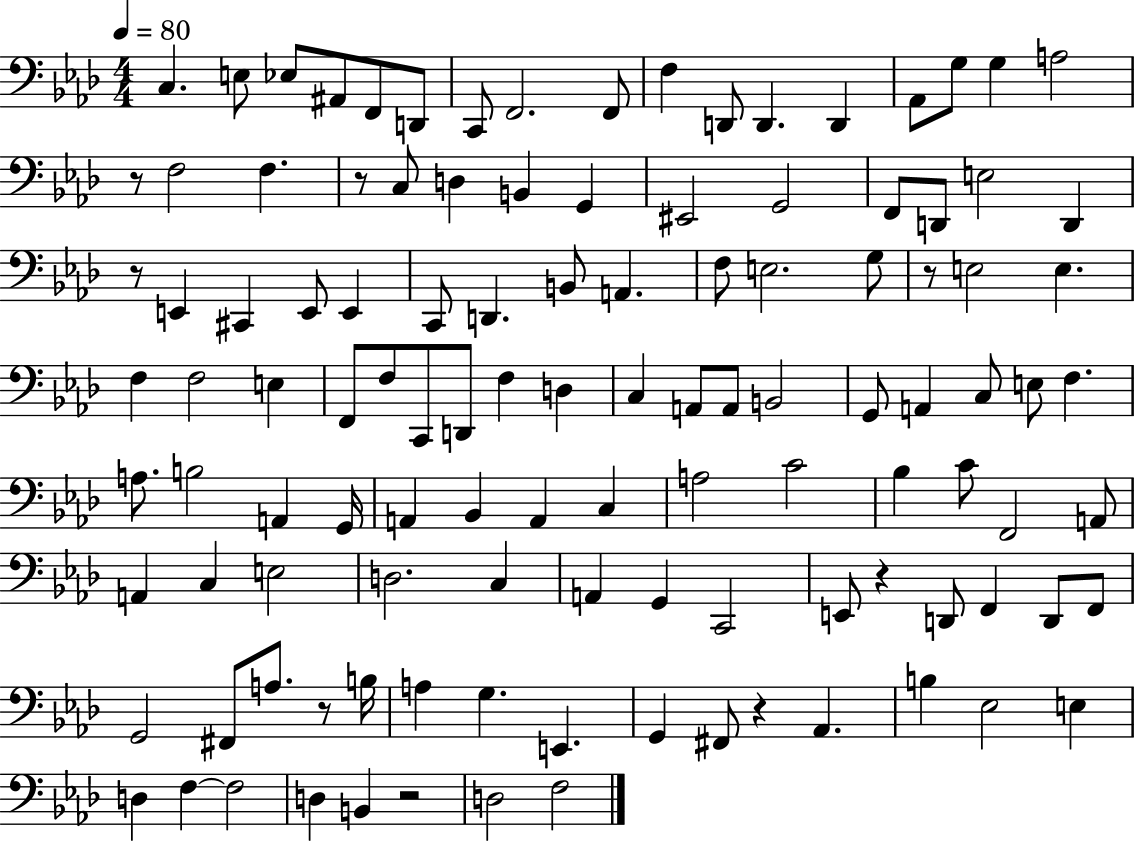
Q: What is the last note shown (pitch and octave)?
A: F3